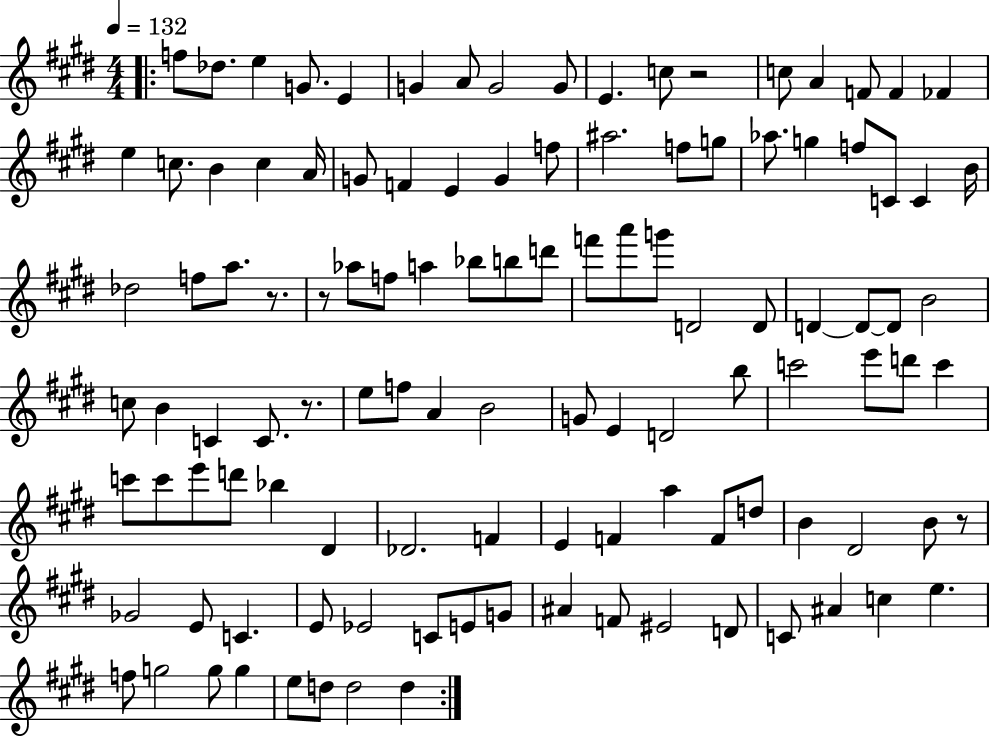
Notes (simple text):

F5/e Db5/e. E5/q G4/e. E4/q G4/q A4/e G4/h G4/e E4/q. C5/e R/h C5/e A4/q F4/e F4/q Fb4/q E5/q C5/e. B4/q C5/q A4/s G4/e F4/q E4/q G4/q F5/e A#5/h. F5/e G5/e Ab5/e. G5/q F5/e C4/e C4/q B4/s Db5/h F5/e A5/e. R/e. R/e Ab5/e F5/e A5/q Bb5/e B5/e D6/e F6/e A6/e G6/e D4/h D4/e D4/q D4/e D4/e B4/h C5/e B4/q C4/q C4/e. R/e. E5/e F5/e A4/q B4/h G4/e E4/q D4/h B5/e C6/h E6/e D6/e C6/q C6/e C6/e E6/e D6/e Bb5/q D#4/q Db4/h. F4/q E4/q F4/q A5/q F4/e D5/e B4/q D#4/h B4/e R/e Gb4/h E4/e C4/q. E4/e Eb4/h C4/e E4/e G4/e A#4/q F4/e E#4/h D4/e C4/e A#4/q C5/q E5/q. F5/e G5/h G5/e G5/q E5/e D5/e D5/h D5/q